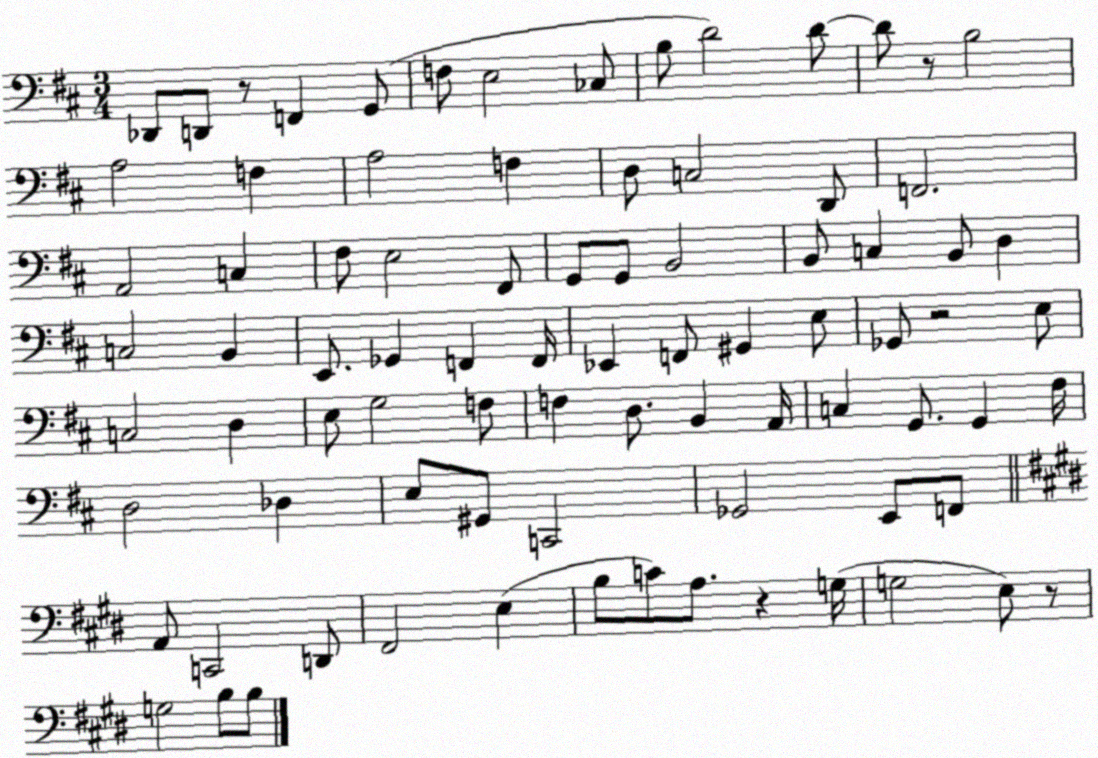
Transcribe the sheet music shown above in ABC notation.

X:1
T:
M:3/4
L:1/8
K:D clef=bass
_D,, =D,, z =F,,2 (G,, | =F, E,4 _C, | B, D4) D- | D z B,4 |
A,4 =F,2 | A,4 =F,2 | D, =C,4 D,, | =F,,6 |
A,,4 =C,2 | F, E,4 F,, | G,, G,, B,,4 | B,, =C,2 B,, D,2 |
=C,4 B,,2 | E,,3/2 _G,,2 =F,,2 =F,,/2 | _E,,2 =F,, ^G,,2 =E, | _G,, z4 E, |
=C,4 D,2 | E, G,4 =F, | =F,2 D,3/2 B,,2 A,,/2 | =C,2 G,,3/2 G,,2 F,/2 |
D,4 _D,2 | E, ^G,, =C,,4 | _G,,4 E,, =F,, ||
K:E clef=bass
A,, =C,,4 =D,, | F,,4 (E,2 | B, =C) A,3/2 z2 (=G,/2 | =G,4 E,) z |
=G,4 B, B, |]